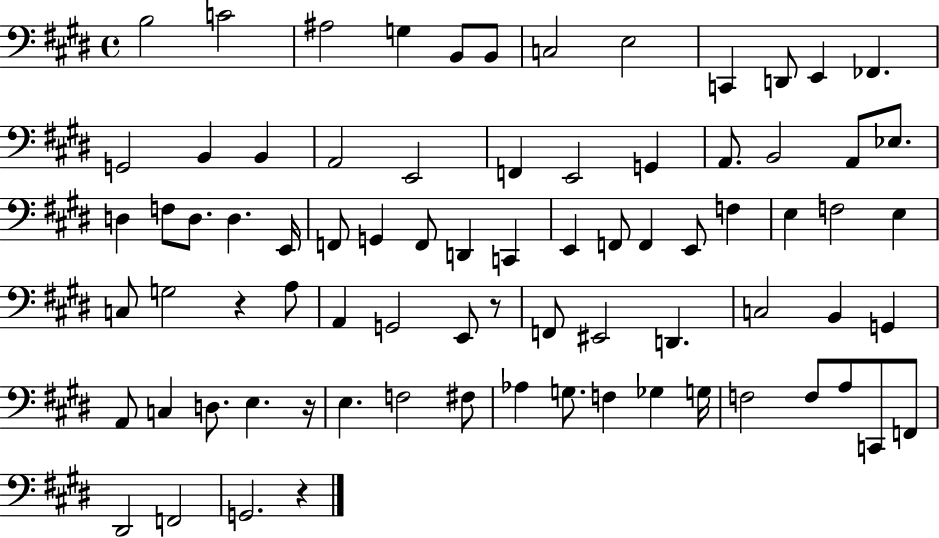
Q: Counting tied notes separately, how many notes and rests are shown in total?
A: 78